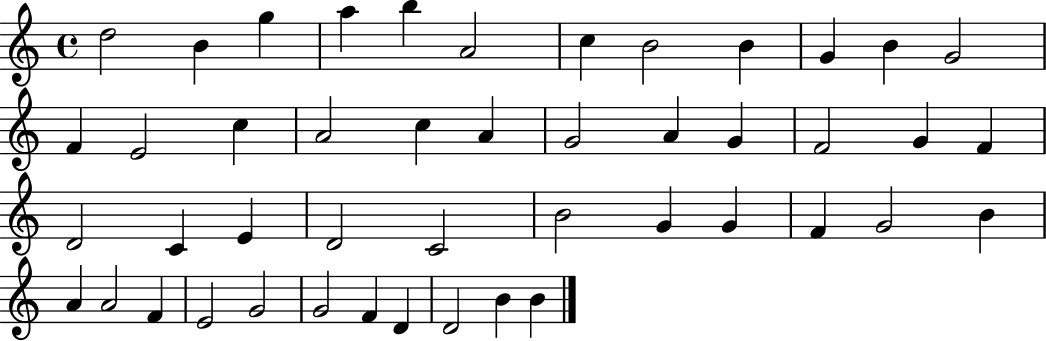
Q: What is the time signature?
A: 4/4